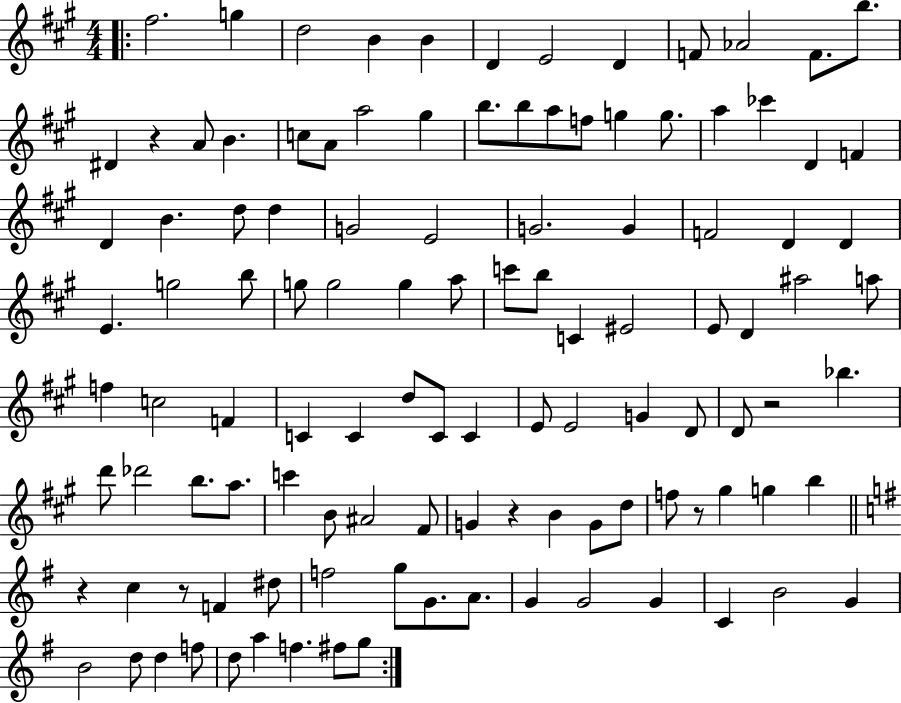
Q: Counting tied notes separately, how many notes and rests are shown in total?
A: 113